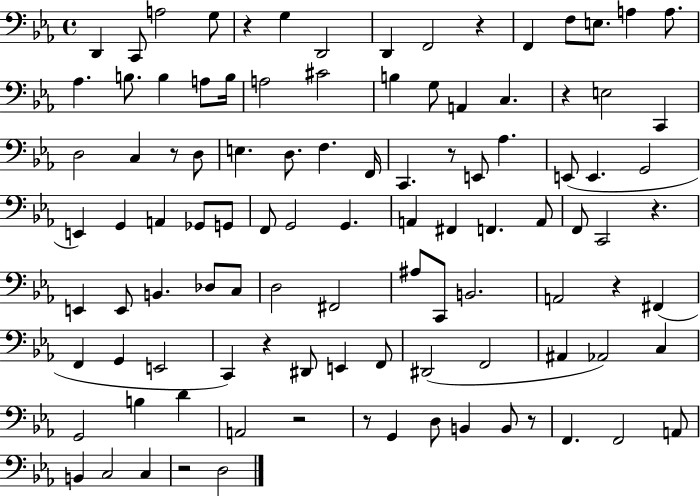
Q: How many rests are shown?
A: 12